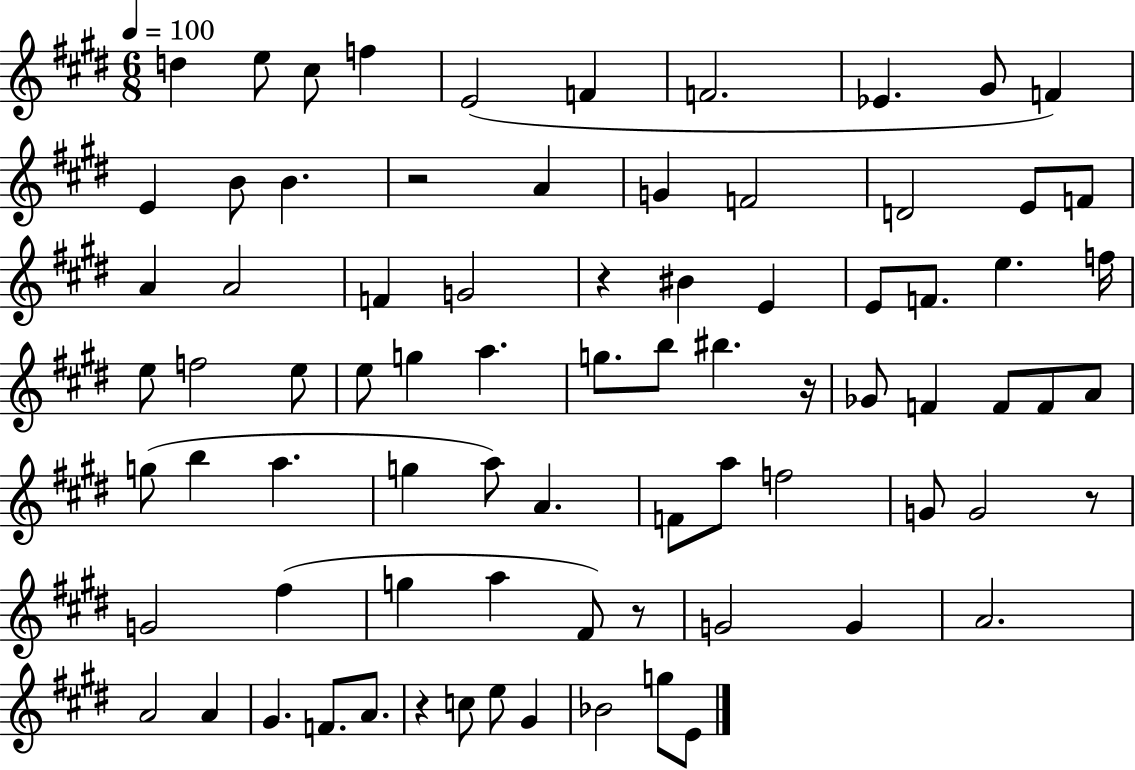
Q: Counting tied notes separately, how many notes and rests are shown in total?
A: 79